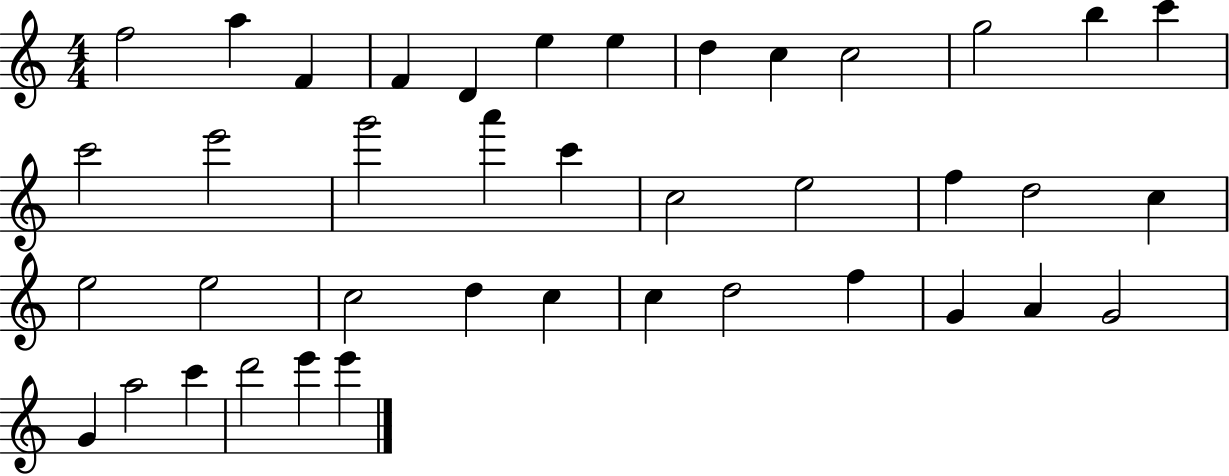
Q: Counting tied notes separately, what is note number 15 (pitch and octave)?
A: E6